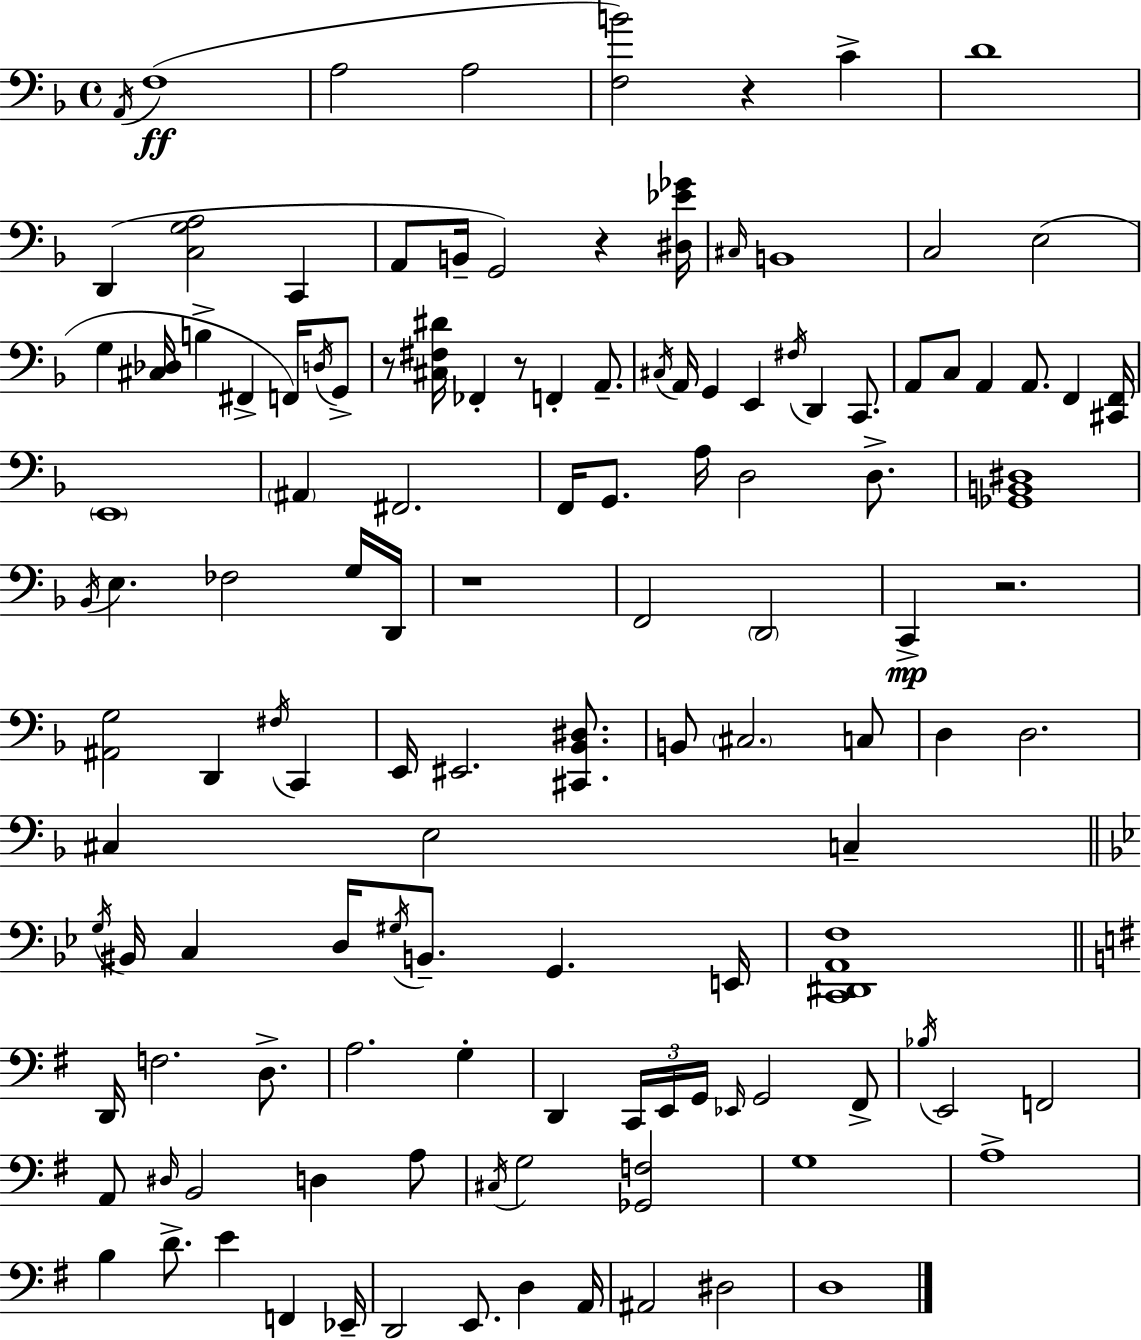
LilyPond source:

{
  \clef bass
  \time 4/4
  \defaultTimeSignature
  \key f \major
  \acciaccatura { a,16 }(\ff f1 | a2 a2 | <f b'>2) r4 c'4-> | d'1 | \break d,4( <c g a>2 c,4 | a,8 b,16-- g,2) r4 <dis ees' ges'>16 | \grace { cis16 } b,1 | c2 e2( | \break g4 <cis des>16 b4-> fis,4-> f,16) \acciaccatura { d16 } g,8-> | r8 <cis fis dis'>16 fes,4-. r8 f,4-. a,8.-- | \acciaccatura { cis16 } a,16 g,4 e,4 \acciaccatura { fis16 } d,4 c,8. | a,8 c8 a,4 a,8. f,4 <cis, f,>16 | \break \parenthesize e,1 | \parenthesize ais,4 fis,2. | f,16 g,8. a16 d2 d8.-> | <ges, b, dis>1 | \break \acciaccatura { bes,16 } e4. fes2 g16 d,16 | r1 | f,2 \parenthesize d,2 | c,4->\mp r2. | \break <ais, g>2 d,4 \acciaccatura { fis16 } c,4 | e,16 eis,2. <cis, bes, dis>8. | b,8 \parenthesize cis2. c8 | d4 d2. | \break cis4 e2 c4-- | \bar "||" \break \key g \minor \acciaccatura { g16 } bis,16 c4 d16 \acciaccatura { gis16 } b,8.-- g,4. e,16 | <c, dis, a, f>1 | \bar "||" \break \key g \major d,16 f2. d8.-> | a2. g4-. | d,4 \tuplet 3/2 { c,16 e,16 g,16 } \grace { ees,16 } g,2 fis,8-> | \acciaccatura { bes16 } e,2 f,2 | \break a,8 \grace { dis16 } b,2 d4 a8 | \acciaccatura { cis16 } g2 <ges, f>2 | g1 | a1-> | \break b4 d'8.-> e'4 f,4 ees,16-- | d,2 e,8. d4 a,16 | ais,2 dis2 | d1 | \break \bar "|."
}